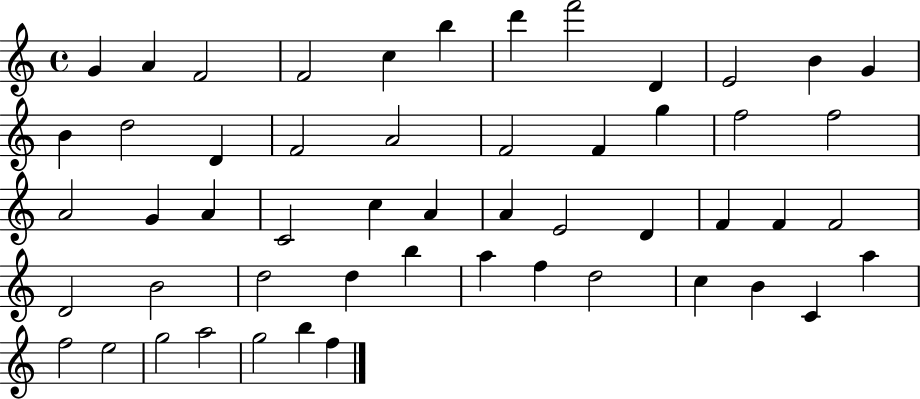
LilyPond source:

{
  \clef treble
  \time 4/4
  \defaultTimeSignature
  \key c \major
  g'4 a'4 f'2 | f'2 c''4 b''4 | d'''4 f'''2 d'4 | e'2 b'4 g'4 | \break b'4 d''2 d'4 | f'2 a'2 | f'2 f'4 g''4 | f''2 f''2 | \break a'2 g'4 a'4 | c'2 c''4 a'4 | a'4 e'2 d'4 | f'4 f'4 f'2 | \break d'2 b'2 | d''2 d''4 b''4 | a''4 f''4 d''2 | c''4 b'4 c'4 a''4 | \break f''2 e''2 | g''2 a''2 | g''2 b''4 f''4 | \bar "|."
}